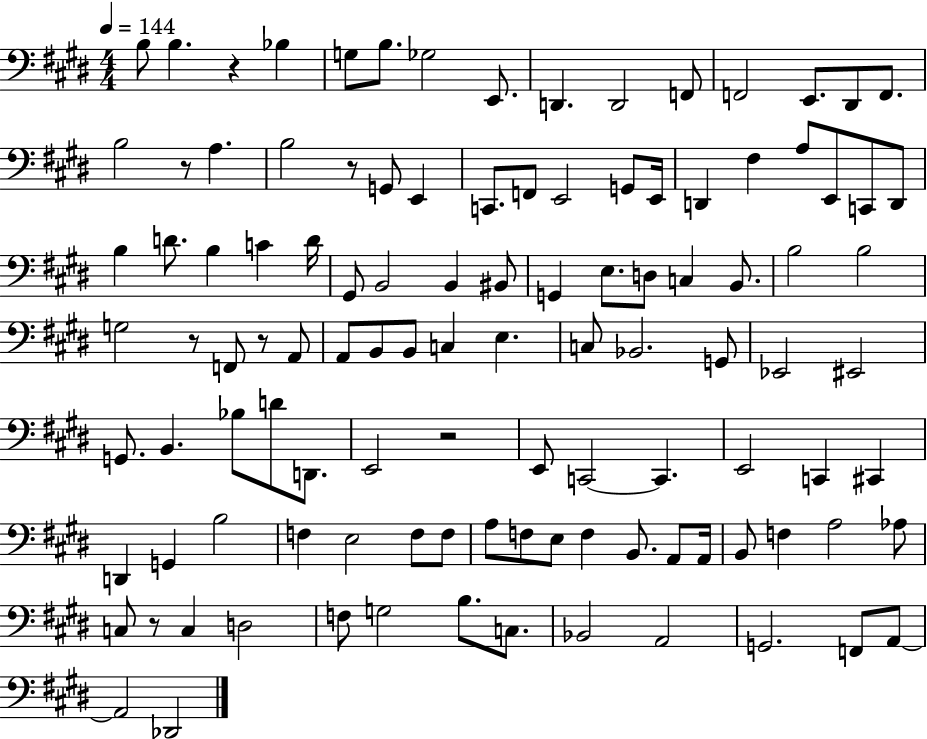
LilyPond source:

{
  \clef bass
  \numericTimeSignature
  \time 4/4
  \key e \major
  \tempo 4 = 144
  b8 b4. r4 bes4 | g8 b8. ges2 e,8. | d,4. d,2 f,8 | f,2 e,8. dis,8 f,8. | \break b2 r8 a4. | b2 r8 g,8 e,4 | c,8. f,8 e,2 g,8 e,16 | d,4 fis4 a8 e,8 c,8 d,8 | \break b4 d'8. b4 c'4 d'16 | gis,8 b,2 b,4 bis,8 | g,4 e8. d8 c4 b,8. | b2 b2 | \break g2 r8 f,8 r8 a,8 | a,8 b,8 b,8 c4 e4. | c8 bes,2. g,8 | ees,2 eis,2 | \break g,8. b,4. bes8 d'8 d,8. | e,2 r2 | e,8 c,2~ c,4. | e,2 c,4 cis,4 | \break d,4 g,4 b2 | f4 e2 f8 f8 | a8 f8 e8 f4 b,8. a,8 a,16 | b,8 f4 a2 aes8 | \break c8 r8 c4 d2 | f8 g2 b8. c8. | bes,2 a,2 | g,2. f,8 a,8~ | \break a,2 des,2 | \bar "|."
}